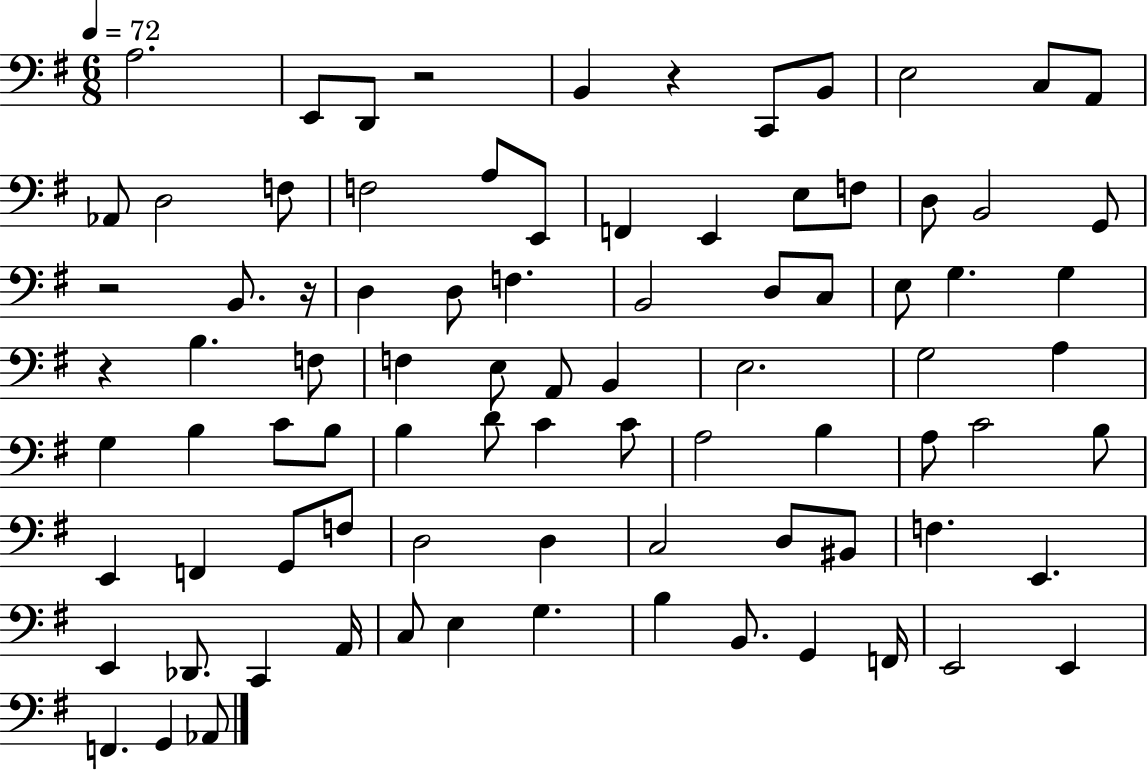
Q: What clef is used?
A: bass